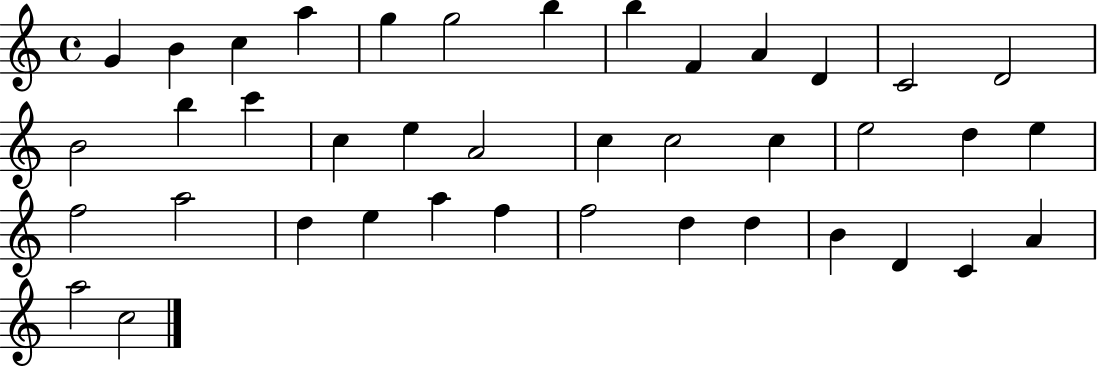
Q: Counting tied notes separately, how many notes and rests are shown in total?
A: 40